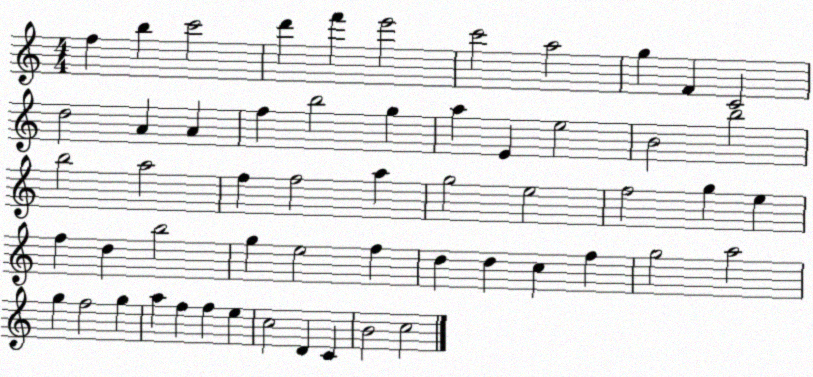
X:1
T:
M:4/4
L:1/8
K:C
f2 b2 c'4 | d'2 f'2 e'4 | c'4 a4 | g2 F2 C4 |
d4 A2 A2 | f2 b4 g2 | a2 E2 e4 | B4 b4 |
b4 a4 | f2 f4 a2 | g4 e4 | f4 g2 e2 |
f2 d2 b4 | g2 e4 f2 | d2 d2 c2 f2 | g4 a4 |
g2 f4 g2 | a2 f2 f2 e2 | c4 D2 C2 | B4 c4 |]